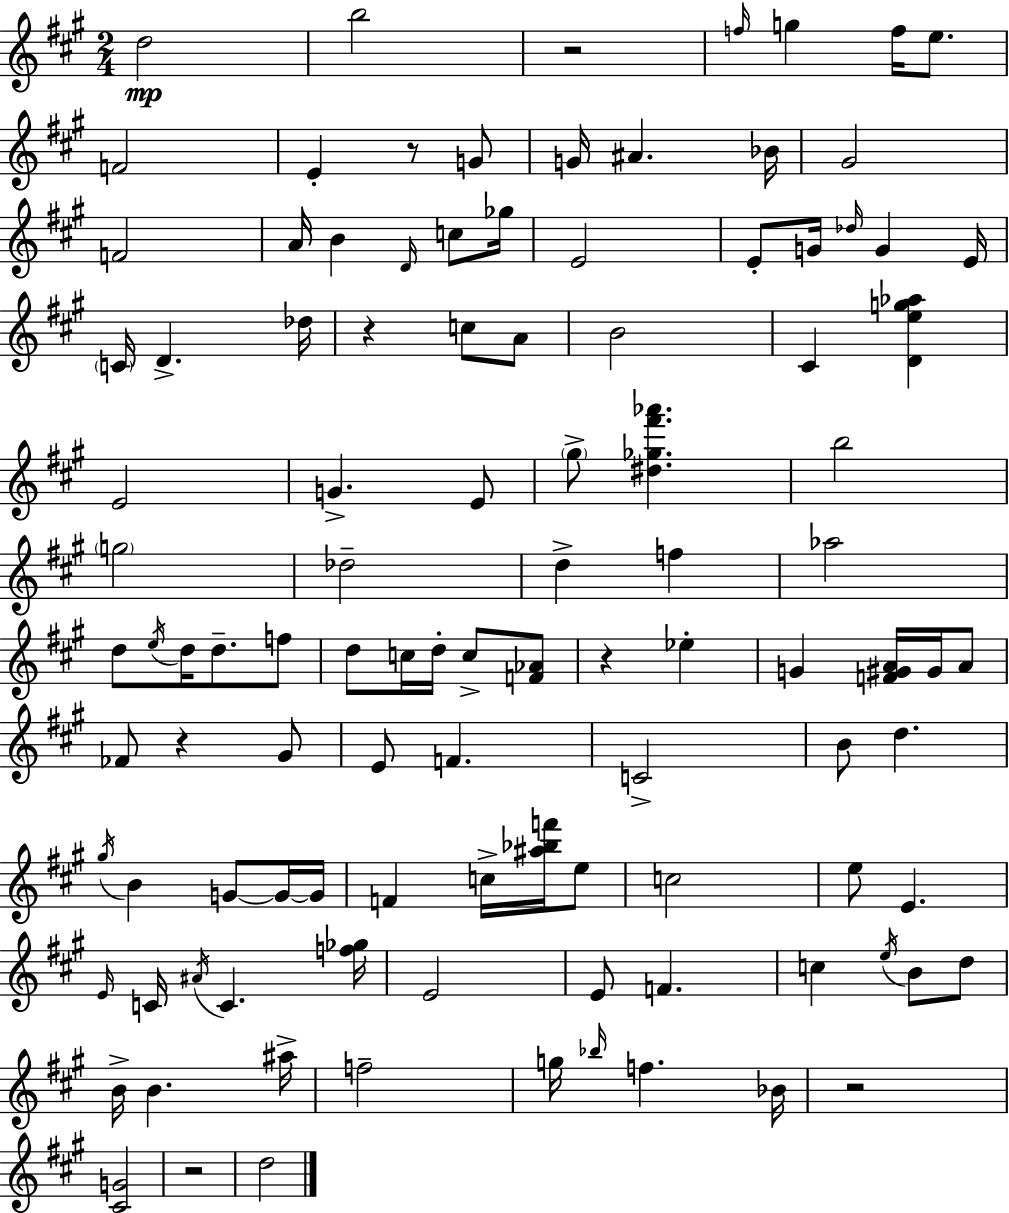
D5/h B5/h R/h {F5/s} G5/q F5/s E5/e. F4/h E4/q R/e G4/e G4/s A#4/q. Bb4/s G#4/h F4/h A4/s B4/q {D4/s} C5/e Gb5/s E4/h E4/e G4/s {Db5/s} G4/q E4/s C4/s D4/q. Db5/s R/q C5/e A4/e B4/h C#4/q [D4,E5,G5,Ab5]/q E4/h G4/q. E4/e G#5/e [D#5,Gb5,F#6,Ab6]/q. B5/h G5/h Db5/h D5/q F5/q Ab5/h D5/e {E5/s} D5/s D5/e. F5/e D5/e C5/s D5/s C5/e [F4,Ab4]/e R/q Eb5/q G4/q [F4,G#4,A4]/s G#4/s A4/e Fb4/e R/q G#4/e E4/e F4/q. C4/h B4/e D5/q. {G#5/s} B4/q G4/e G4/s G4/s F4/q C5/s [A#5,Bb5,F6]/s E5/e C5/h E5/e E4/q. {E4/s} C4/s {A#4/s} C4/q. [F5,Gb5]/s E4/h E4/e F4/q. C5/q {E5/s} B4/e D5/e B4/s B4/q. A#5/s F5/h G5/s {Bb5/s} F5/q. Bb4/s R/h [C#4,G4]/h R/h D5/h